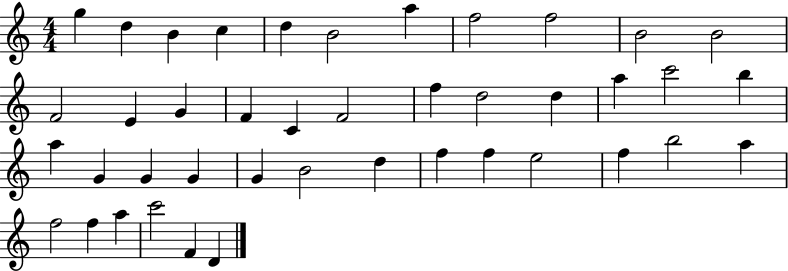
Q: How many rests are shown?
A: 0